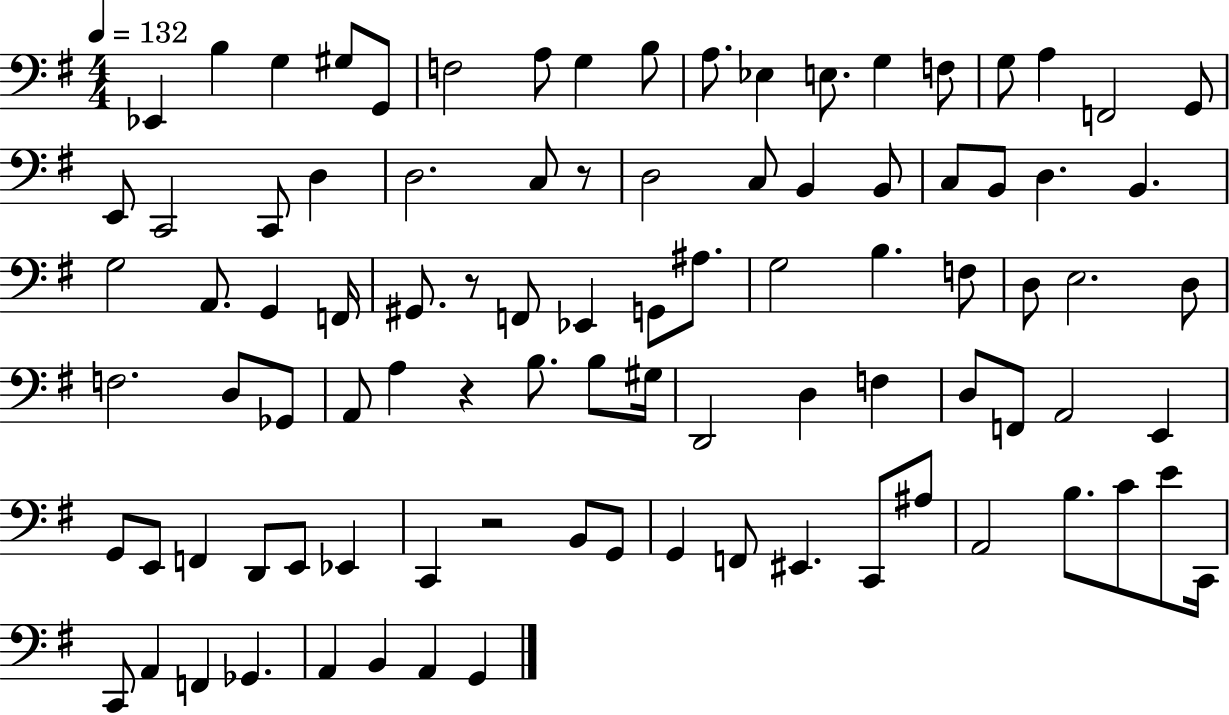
Eb2/q B3/q G3/q G#3/e G2/e F3/h A3/e G3/q B3/e A3/e. Eb3/q E3/e. G3/q F3/e G3/e A3/q F2/h G2/e E2/e C2/h C2/e D3/q D3/h. C3/e R/e D3/h C3/e B2/q B2/e C3/e B2/e D3/q. B2/q. G3/h A2/e. G2/q F2/s G#2/e. R/e F2/e Eb2/q G2/e A#3/e. G3/h B3/q. F3/e D3/e E3/h. D3/e F3/h. D3/e Gb2/e A2/e A3/q R/q B3/e. B3/e G#3/s D2/h D3/q F3/q D3/e F2/e A2/h E2/q G2/e E2/e F2/q D2/e E2/e Eb2/q C2/q R/h B2/e G2/e G2/q F2/e E#2/q. C2/e A#3/e A2/h B3/e. C4/e E4/e C2/s C2/e A2/q F2/q Gb2/q. A2/q B2/q A2/q G2/q